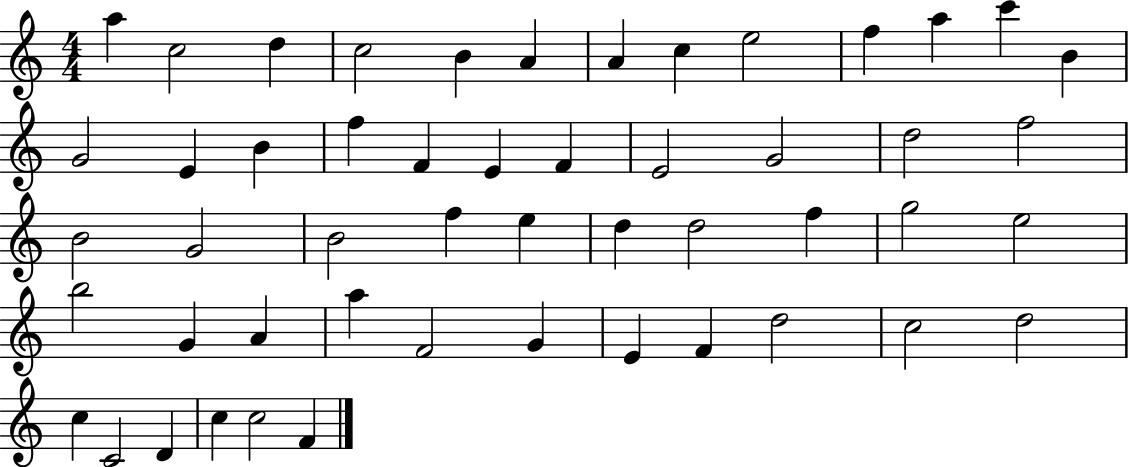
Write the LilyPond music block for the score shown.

{
  \clef treble
  \numericTimeSignature
  \time 4/4
  \key c \major
  a''4 c''2 d''4 | c''2 b'4 a'4 | a'4 c''4 e''2 | f''4 a''4 c'''4 b'4 | \break g'2 e'4 b'4 | f''4 f'4 e'4 f'4 | e'2 g'2 | d''2 f''2 | \break b'2 g'2 | b'2 f''4 e''4 | d''4 d''2 f''4 | g''2 e''2 | \break b''2 g'4 a'4 | a''4 f'2 g'4 | e'4 f'4 d''2 | c''2 d''2 | \break c''4 c'2 d'4 | c''4 c''2 f'4 | \bar "|."
}